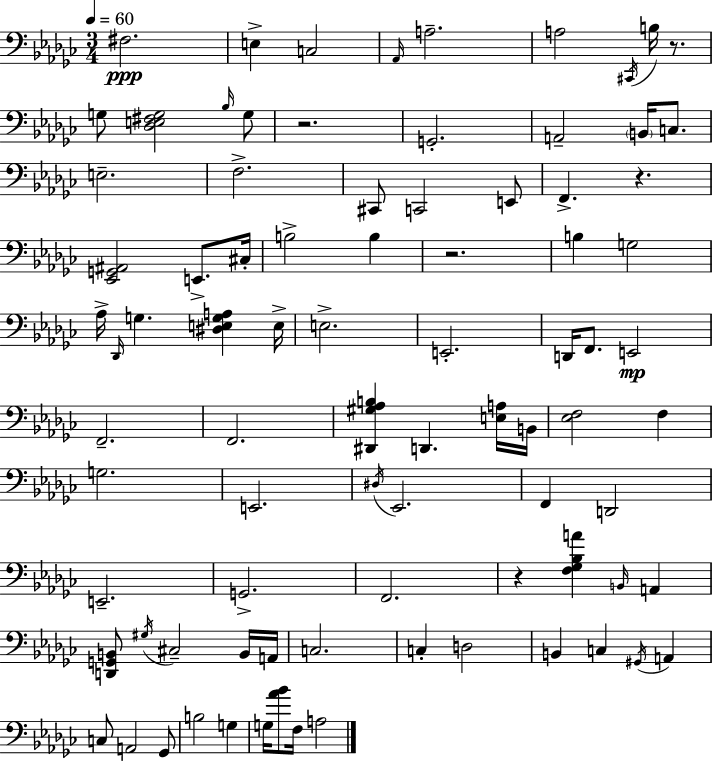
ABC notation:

X:1
T:
M:3/4
L:1/8
Q:1/4=60
K:Ebm clef=bass
!ppp!^F,6 | !accent!=E,2 =C,4 | {A,,/2} !tenuto!=A,6 | =A,4 {/^C,,/2} =B,/2 z3/2 |
=G, [D,=E,^F,=G,]4 {B,/2} =G, | z6 | .=G,,6 | !tenuto!=A,,4 =B,,/2 =C,3/2 |
!tenuto!=E,6 | !accent!F,6 | ^C,, =C,,4 =E,, | !accent!F,,3 z3 |
[E,,=G,,^A,,]4 !accent!=E,,3/2 .^C,/2 | !accent!=B,4 =B,2 | z6 | =B,2 =G,4 |
!accent!A,/2 {D,,/2} =G,3 [^D,=E,=G,=A,]2 !accent!=E,/2 | !accent!=E,6 | .=E,,6 | =D,,/2 F,,3/2 !mp!=E,,4 |
!tenuto!F,,6 | F,,6 | [^D,,^G,A,=B,]2 =D,,3 [=E,=A,]/2 =B,,/2 | [E,F,]4 F,2 |
=G,6 | =E,,6 | {/^D,/2} E,,6 | F,,2 =D,,4 |
!tenuto!=E,,6 | !accent!=G,,6 | F,,6 | z2 [F,G,B,=A]2 {=B,,/2} =A,,2 |
[=D,,=G,,=B,,] {/^G,/2} !tenuto!^C,4 =B,,/2 =A,,/2 | =C,6 | .=C,2 =D,4 | =B,,2 =C,2 {/^G,,/2} =A,,2 |
=C, =A,,4 G,, | =B,4 =G,2 | =G,/2 [AB] F,/2 =A,4 |]